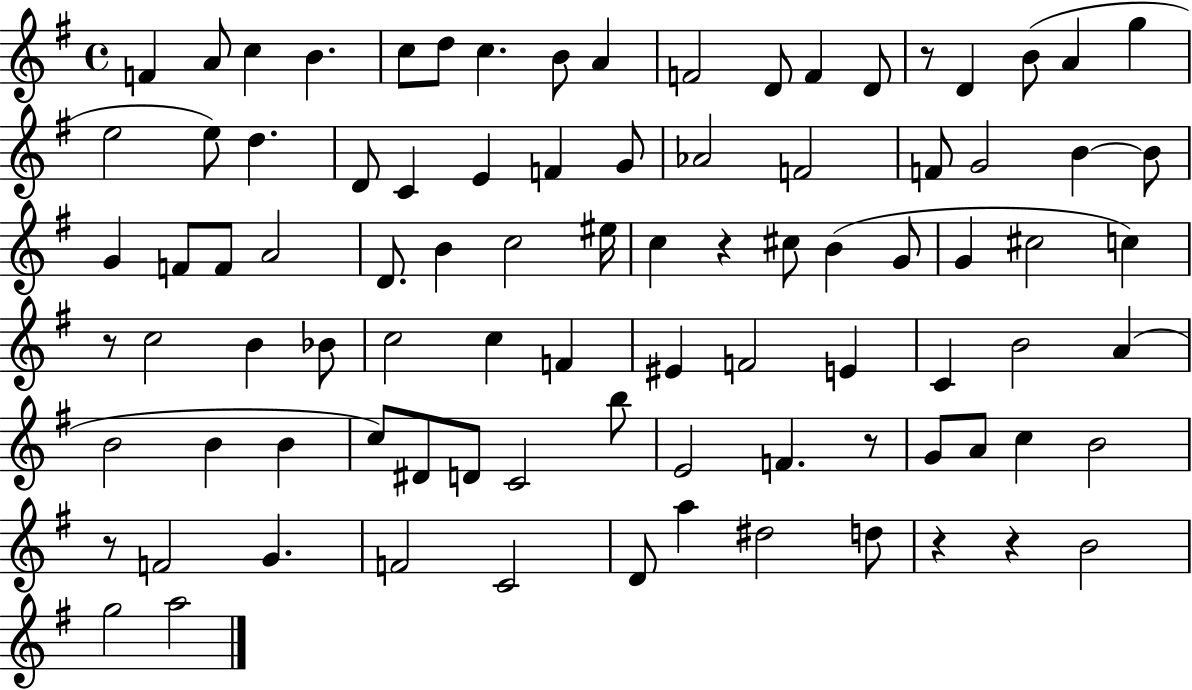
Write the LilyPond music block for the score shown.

{
  \clef treble
  \time 4/4
  \defaultTimeSignature
  \key g \major
  f'4 a'8 c''4 b'4. | c''8 d''8 c''4. b'8 a'4 | f'2 d'8 f'4 d'8 | r8 d'4 b'8( a'4 g''4 | \break e''2 e''8) d''4. | d'8 c'4 e'4 f'4 g'8 | aes'2 f'2 | f'8 g'2 b'4~ b'8 | \break g'4 f'8 f'8 a'2 | d'8. b'4 c''2 eis''16 | c''4 r4 cis''8 b'4( g'8 | g'4 cis''2 c''4) | \break r8 c''2 b'4 bes'8 | c''2 c''4 f'4 | eis'4 f'2 e'4 | c'4 b'2 a'4( | \break b'2 b'4 b'4 | c''8) dis'8 d'8 c'2 b''8 | e'2 f'4. r8 | g'8 a'8 c''4 b'2 | \break r8 f'2 g'4. | f'2 c'2 | d'8 a''4 dis''2 d''8 | r4 r4 b'2 | \break g''2 a''2 | \bar "|."
}